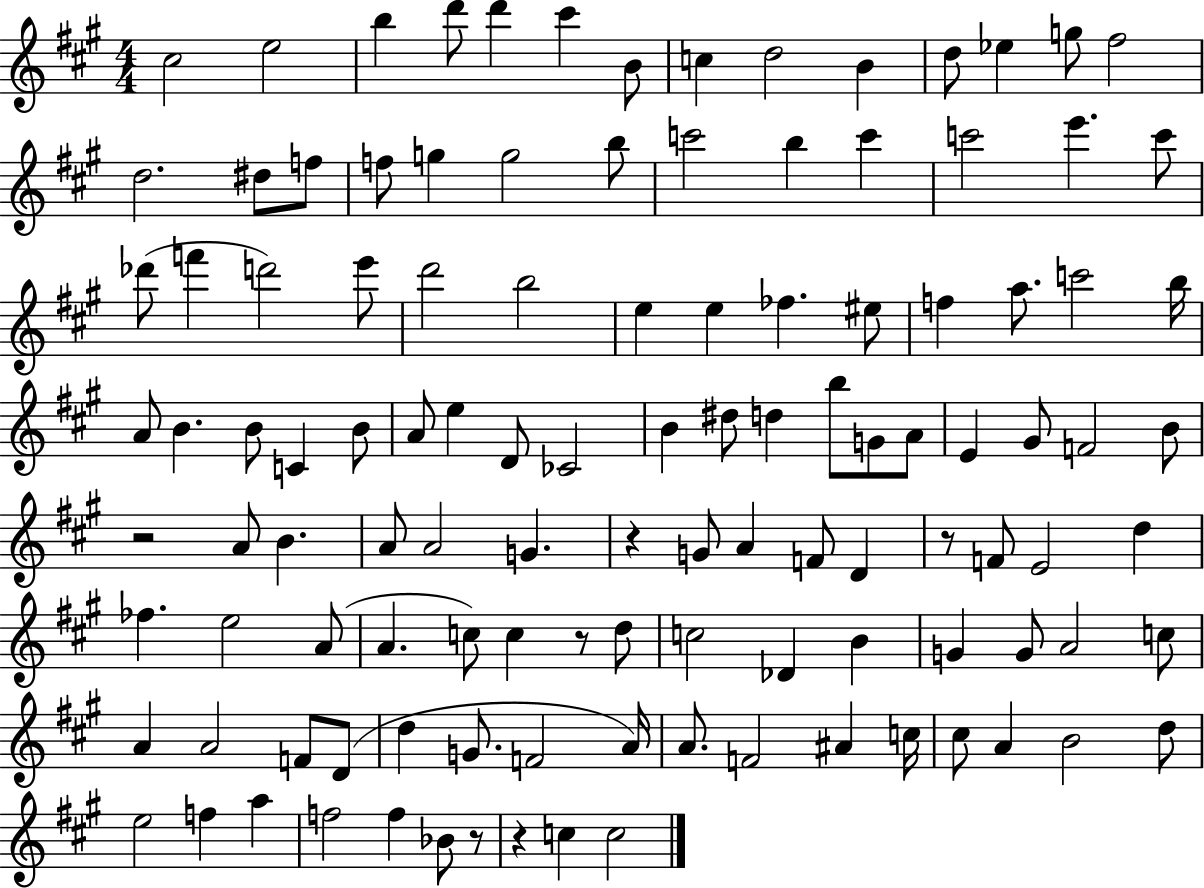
X:1
T:
M:4/4
L:1/8
K:A
c4 e4 | b2 d' d'2 c'2 B | =c2 d4 B2 | d _e2 =g f4 |
d6 ^d =f | =f =g2 =g4 b | =c'4 b2 =c'2 | =c'4 e'3 =c' |
(_d' =f'2 =d'4) e' | d'4 b4 | e2 e2 _f3 ^e | =f2 a3/2 =c'4 b/2 |
A B3 B =C2 B | A e2 D _C4 | B2 ^d =d2 b =G A | E2 G =F4 B |
z4 A B3 | A A4 =G3 | z2 =G A2 =F D2 | z =F E4 d2 |
_f3 e4 (A | A3 =c) =c2 z d | =c4 _D2 B2 | =G2 =G A4 =c |
A2 A4 =F (D | d2 =G3/2 =F4 A/2) | A3/2 =F4 ^A2 =c/2 | c A2 B4 d |
e4 =f2 a2 | =f4 =f2 _B z | z2 =c2 =c4 |]